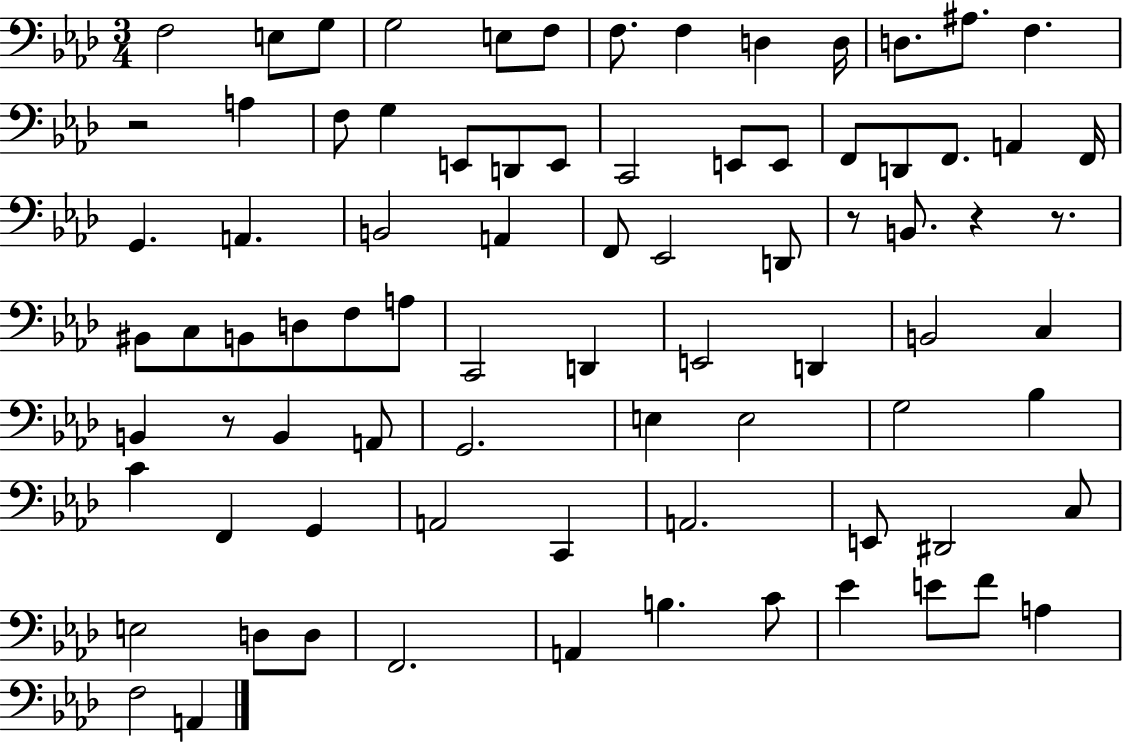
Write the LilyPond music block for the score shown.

{
  \clef bass
  \numericTimeSignature
  \time 3/4
  \key aes \major
  f2 e8 g8 | g2 e8 f8 | f8. f4 d4 d16 | d8. ais8. f4. | \break r2 a4 | f8 g4 e,8 d,8 e,8 | c,2 e,8 e,8 | f,8 d,8 f,8. a,4 f,16 | \break g,4. a,4. | b,2 a,4 | f,8 ees,2 d,8 | r8 b,8. r4 r8. | \break bis,8 c8 b,8 d8 f8 a8 | c,2 d,4 | e,2 d,4 | b,2 c4 | \break b,4 r8 b,4 a,8 | g,2. | e4 e2 | g2 bes4 | \break c'4 f,4 g,4 | a,2 c,4 | a,2. | e,8 dis,2 c8 | \break e2 d8 d8 | f,2. | a,4 b4. c'8 | ees'4 e'8 f'8 a4 | \break f2 a,4 | \bar "|."
}